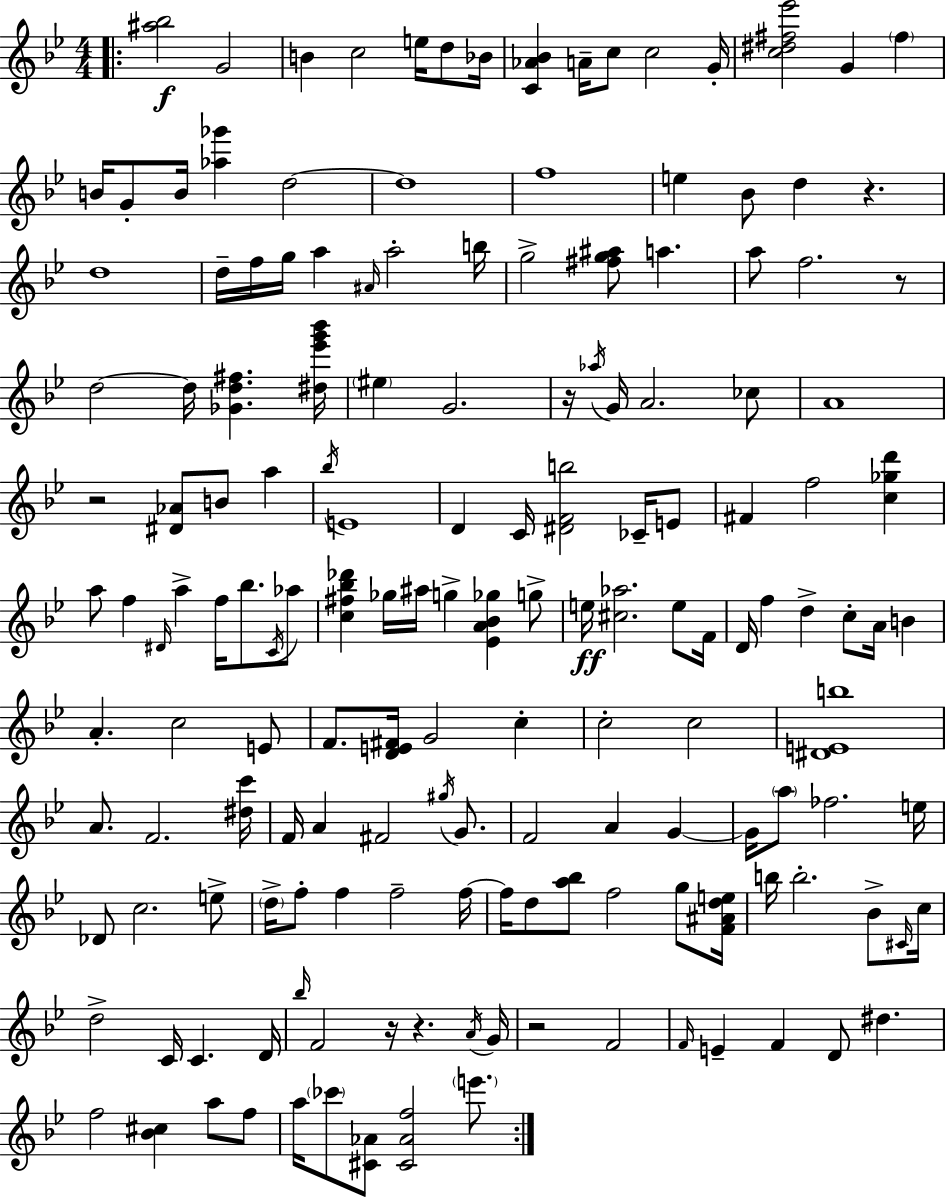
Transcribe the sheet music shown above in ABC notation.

X:1
T:
M:4/4
L:1/8
K:Gm
|: !f![^ab]4 G4 | =B2 c4 =e/2 d _B/2 | [C_AB]2 !tenuto!=A/2 c c4 .G/2 | [c^d^fe']4 G2 ^f2 |
=B/2 .G =B/2 [_a_g']2 d4- | d8 | f8 | =e2 B d2 z3 |
d8 | !tenuto!d/2 f/2 g/2 a2 {^A/2} .=a4 =b/2 | !accent!g4 [^fg^a] =a3 | a f6 z |
d4- d/2 [_Gd^f]3 [^de'=g'b']/2 | ^e2 G6 | z/2 {/_a/2} G/2 =A6 _c | A8 |
z4 [^D_A] =B =a2 | {/b/2} =E8 | D2 C/2 [^DF=b]4 !tenuto!_C/2 =E | ^F2 =f4 [c_gd']2 |
a f2 {^D/2} !accent!a2 f/2 b3/2 {/C/2} _a | [c^fb_d']2 _g/2 ^a/2 !accent!=g2 [E=AB_g]2 !accent!=g | !ff!=e/2 [^c_a]6 =e F/2 | D/2 f2 !accent!d2 .c A/2 =B2 |
.A3 c4 =E | F3/2 [D=E^F]/2 G4 .c2 | .c4 c4 | [^D=E=b]8 |
A3/2 F6 [^dc']/2 | F/2 A2 ^F4 {/^g/2} =G3/2 | F4 A2 G2- | G/2 a _f6 =e/2 |
_D c6 !accent!=e | !accent!d/2 .f f2 !tenuto!f4 f/2- | f/2 d [ab] f4 g [F^Ad=e]/2 | =b/2 .=b6 !accent!_B {^C/2} =c/2 |
!accent!d4 C/2 C3 D/2 | {b/2} F4 z/2 z3 {/A/2} G/2 | z4 F4 | {F/2} !tenuto!=E2 F2 D ^d3 |
f4 [B^c]2 a f | a/2 _c' [^C_A] [^C_Af]4 =e'3/2 :|